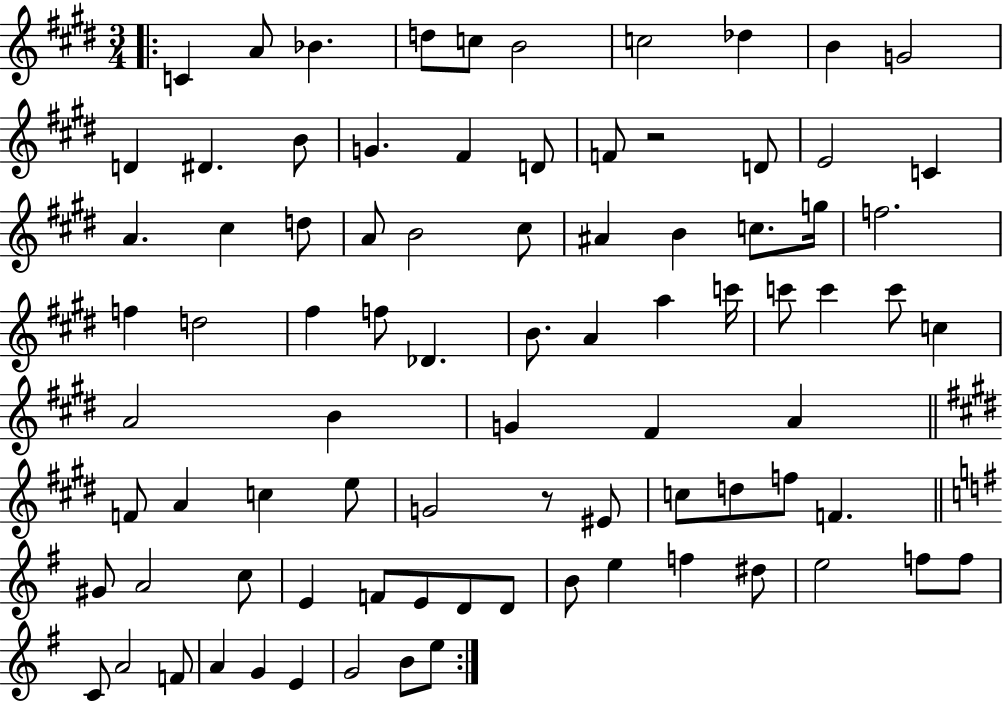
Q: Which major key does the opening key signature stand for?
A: E major